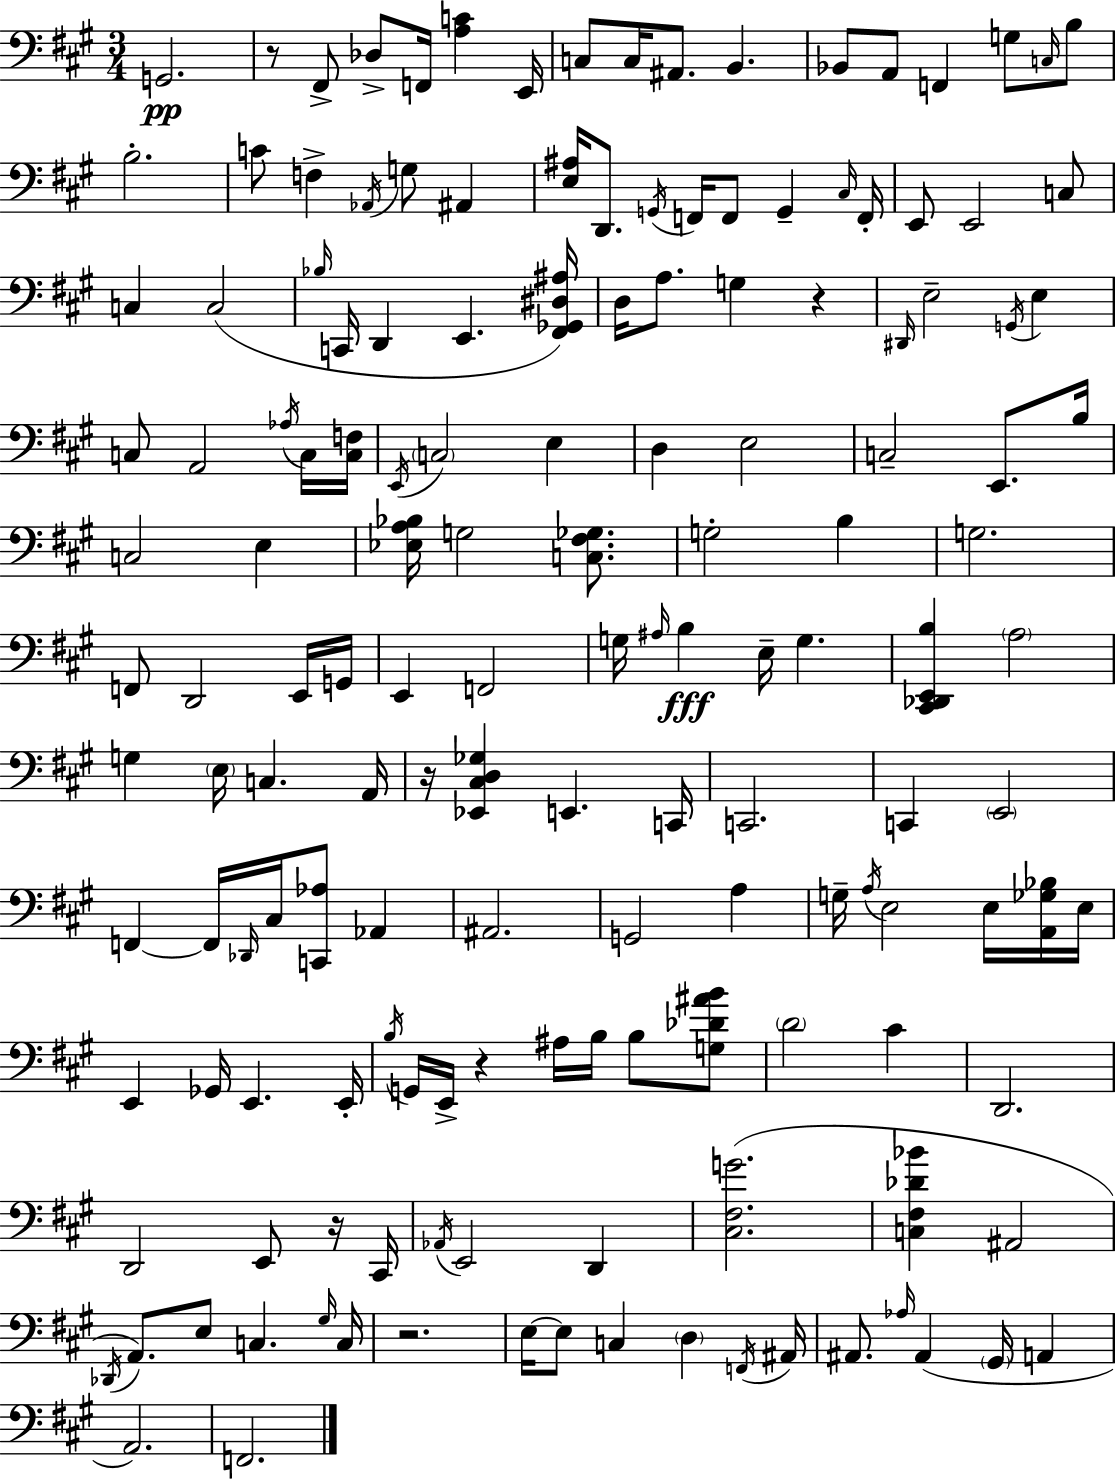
X:1
T:
M:3/4
L:1/8
K:A clef=bass
!pp!=G,,6 | z !accent!F,, !accent!_D, =F,,/2 [A,=C]2 E,,/2 | =C, =C,/2 ^A,,3/2 B,,3 | _B,, A,, =F,,2 =G, {=C,/2} =B, |
.B,6 | =C !accent!=F,2 {/_A,,/2} =G, ^A,,2 | [E,^A,]/2 D,,3/2 {/=G,,/2} =F,,/2 =F,, !tenuto!=G,,2 {C,/2} .=F,,/2 | E,, E,,4 =C, |
=C,2 (=C,4 | {_B,/2} =C,,/2 D,,2 E,,3 [F,,_G,,^D,^A,]/2) | D,/2 A,3/2 =G,2 z2 | {^D,,/2} !tenuto!E,4 {/=G,,/2} E,2 |
=C, A,,4 {/_A,/2} =C,/2 [=C,=F,]/2 | {/E,,/2} =C,4 E,2 | D,2 E,4 | !tenuto!=C,4 E,,3/2 B,/2 |
=C,4 E,2 | [_E,A,_B,]/2 =G,4 [=C,F,_G,]3/2 | .=G,4 B,2 | =G,6 |
=F,, D,,4 E,,/2 =G,,/2 | E,,2 =F,,4 | =G,/2 {^A,/2} !fff!B,2 !tenuto!E,/2 =G,3 | [C,,_D,,E,,B,]2 A,4 |
=G,2 E,/2 =C,3 A,,/2 | z/2 [_E,,C,D,_G,]2 =E,,3 =C,,/2 | =C,,6 | =C,,2 E,,4 |
=F,,2- =F,,/2 {_D,,/2} C,/2 [=C,,_A,] _A,,2 | ^A,,6 | =G,,4 A,2 | !tenuto!=G,/2 {/A,/2} E,4 E,/2 [A,,_G,_B,]/2 E,/2 |
E,,2 _G,,/2 E,,3 .E,,/2 | {/B,/2} =G,,/2 !accent!E,,/2 z2 ^A,/2 B,/2 B, [=G,_D^AB] | D4 C2 | D,,6 |
D,,4 E,, z/2 C,,/2 | {/_A,,/2} E,,4 D,,2 | ([C,F,=G]6 | [=C,F,_D_B]2 ^A,,4 |
{/_D,,/2} A,,3/2) E, =C,3 {G,/2} =C,/2 | z6 | E,/2- E, =C,2 D,2 {/=F,,/2} ^A,,/2 | ^A,,3/2 {_A,/2} (^A,,2 G,,/2 =A,,2 |
A,,6) | =F,,6 |]